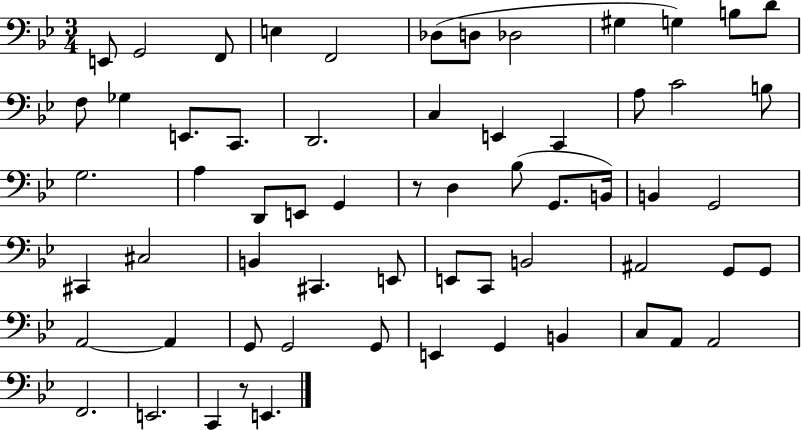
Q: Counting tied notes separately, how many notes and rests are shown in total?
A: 62